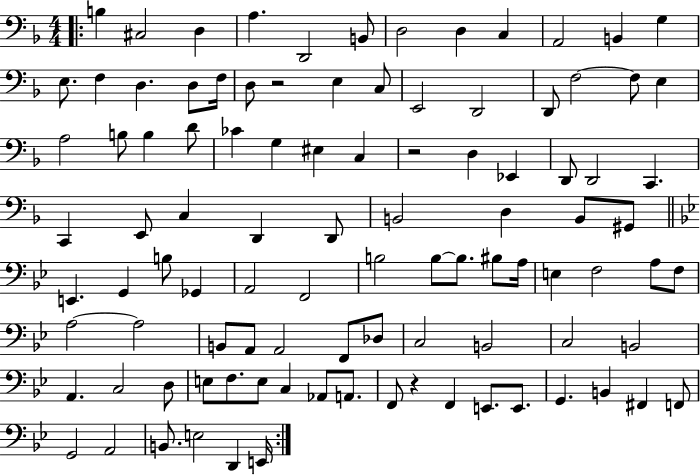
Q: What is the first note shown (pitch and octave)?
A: B3